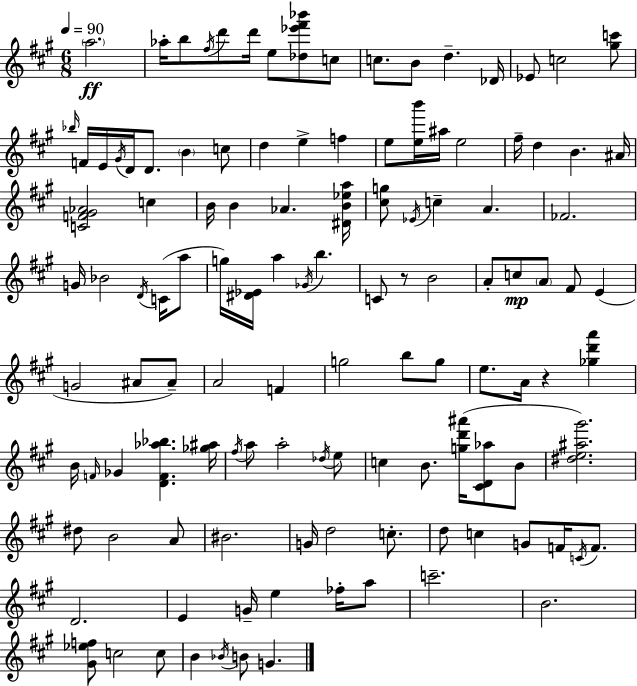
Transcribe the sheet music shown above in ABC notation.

X:1
T:
M:6/8
L:1/8
Q:1/4=90
K:A
!ff!a6 | ._a/2 b {/f/2} d' d'/2 e [_d_e'f'_b'] =c | =c3/2 B !tenuto!d3 _D/2 | _E =c4 [g=c'] |
{_b/2} =F/2 E/2 {/G/2} D/2 D3/2 =B2 =c | d2 !accent!e2 =f2 | e [eb']/2 ^a/2 e4 | !tenuto!f/2 d2 B3 ^A/2 |
[=C=FG_A]4 =c2 | B/2 B2 _A3 [^DB_e=a]/2 | [c=g] {/_E/2} !tenuto!=c2 A3 | _F6 |
=G/2 _B4 {/D/2} (=C/2 a | =g/2) [^D_E]/2 a2 {/_G/2} b3 | =C z B4 | .A !mp!=c A F (E2 |
=G4 ^A !tenuto!^A) | A4 =F2 | =g4 b =g | e3/2 A/2 z2 [_gd'a']2 |
B/2 {=F/2} _G2 [D=F_a_b]3 [_g^a]/2 | {/f/2} a .a4 {/_d/2} e | =c2 B3/2 ([=gd'^a']/2 [^CD_a] B | [^de^ag']6) |
^d B4 A | ^B6 | =G/2 d4 .=c3/2 | d =c2 =G =F/2 {/=C/2} =F3/2 |
D6 | E2 !tenuto!=G/2 e2 ._f/2 a | !tenuto!=c'6 | B6 |
[G_e=f] =c4 =c | B2 {/_B/2} =B =G3 |]